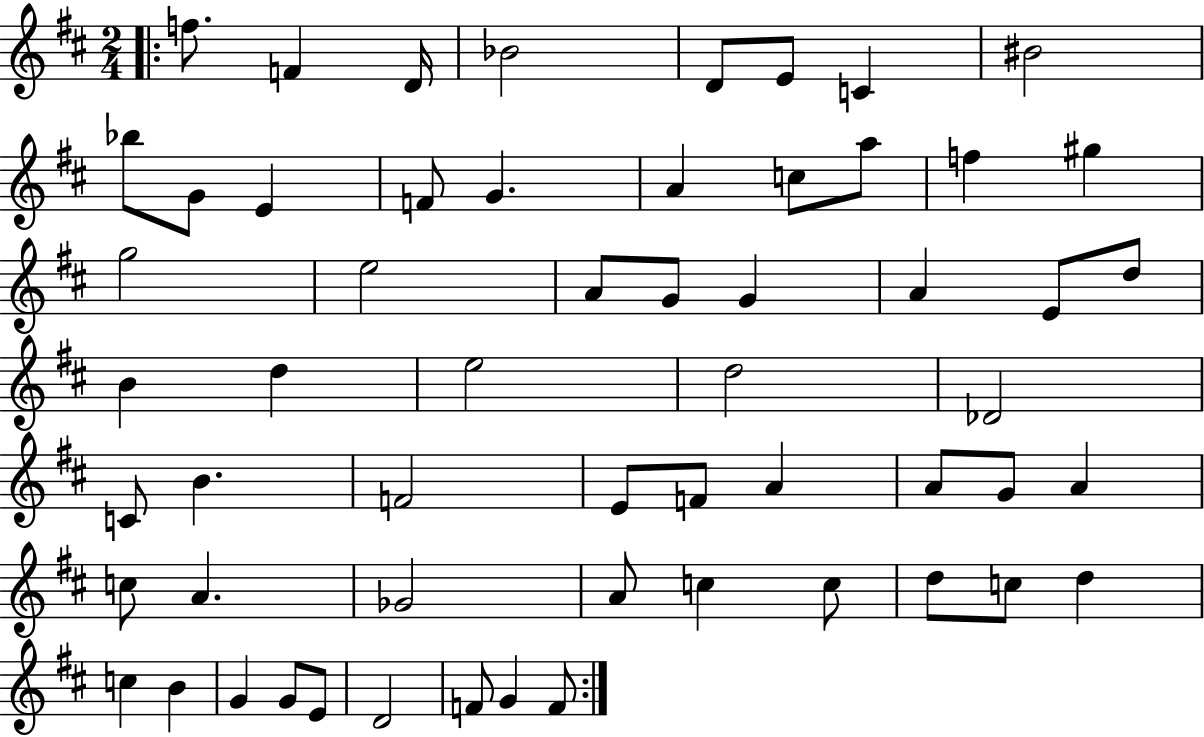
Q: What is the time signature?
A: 2/4